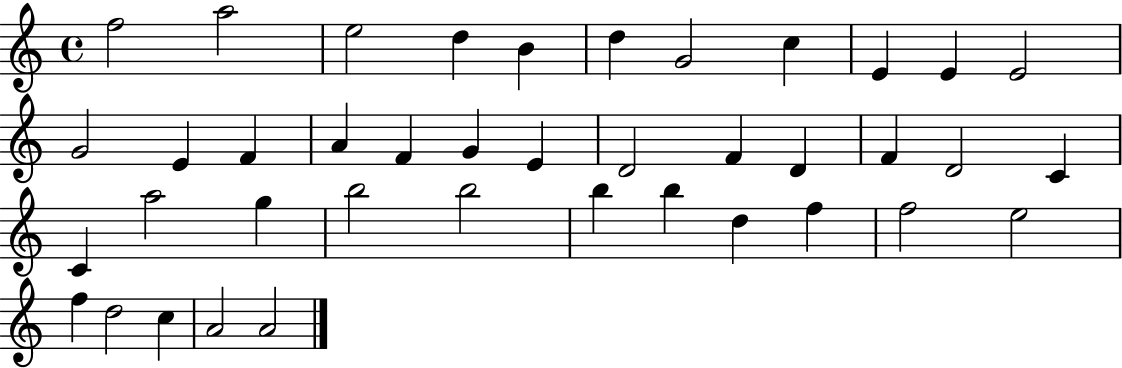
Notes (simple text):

F5/h A5/h E5/h D5/q B4/q D5/q G4/h C5/q E4/q E4/q E4/h G4/h E4/q F4/q A4/q F4/q G4/q E4/q D4/h F4/q D4/q F4/q D4/h C4/q C4/q A5/h G5/q B5/h B5/h B5/q B5/q D5/q F5/q F5/h E5/h F5/q D5/h C5/q A4/h A4/h